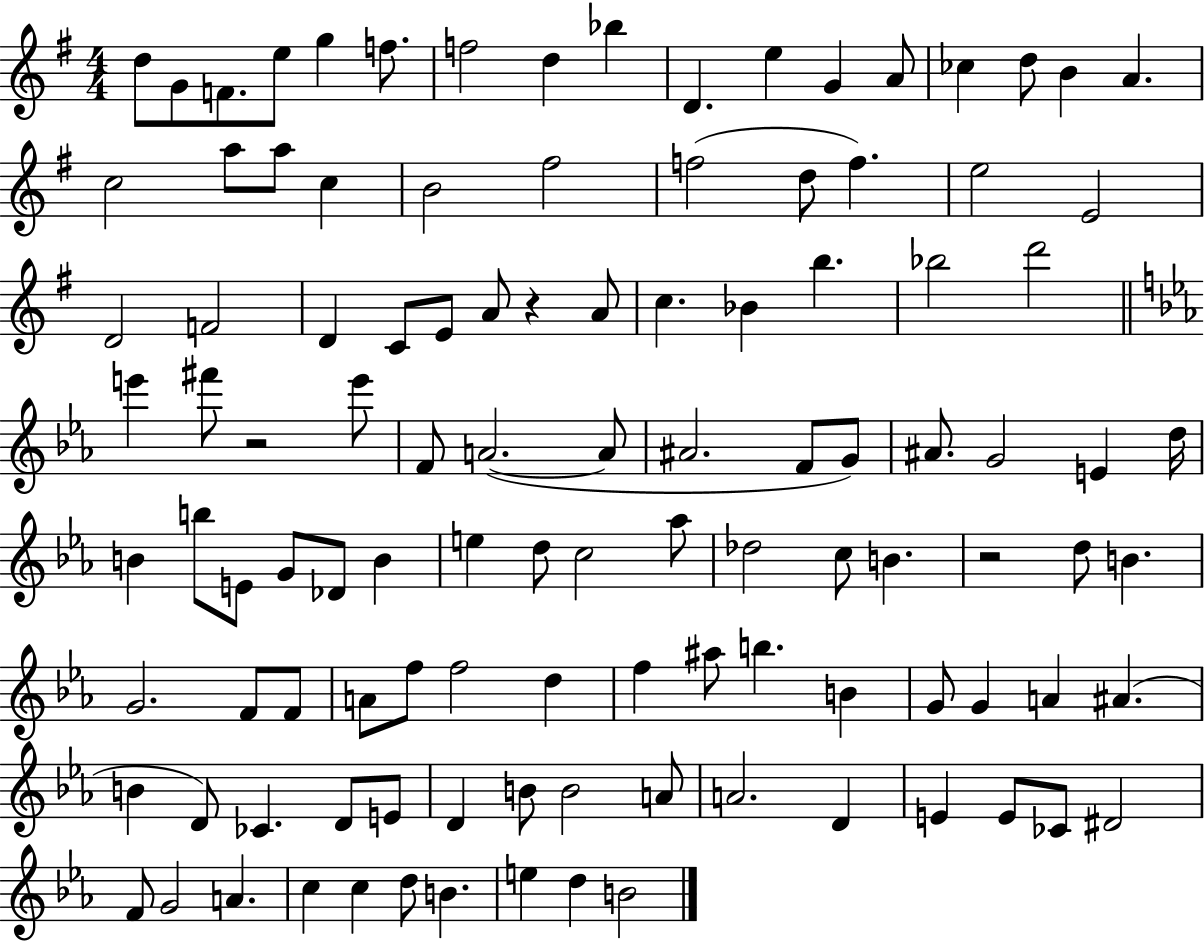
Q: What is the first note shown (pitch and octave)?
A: D5